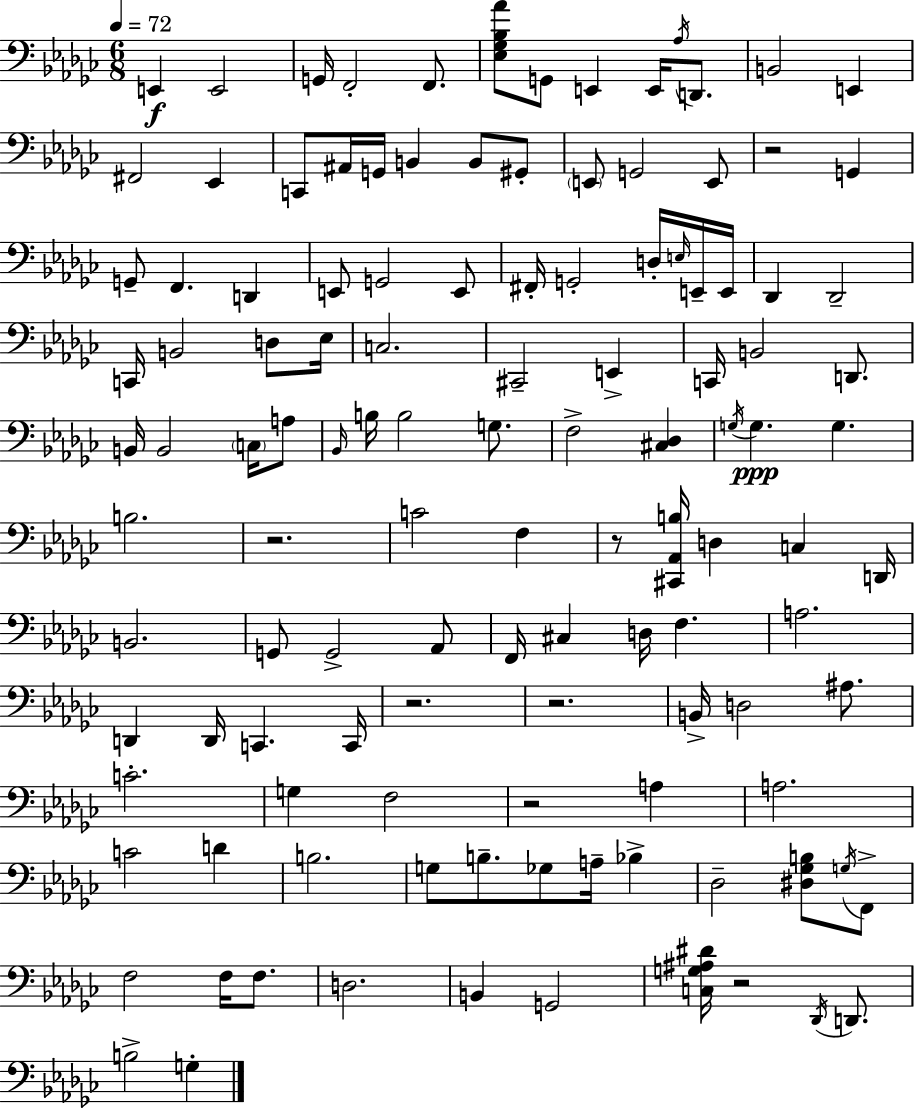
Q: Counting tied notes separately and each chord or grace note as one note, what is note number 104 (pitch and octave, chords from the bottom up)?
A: F3